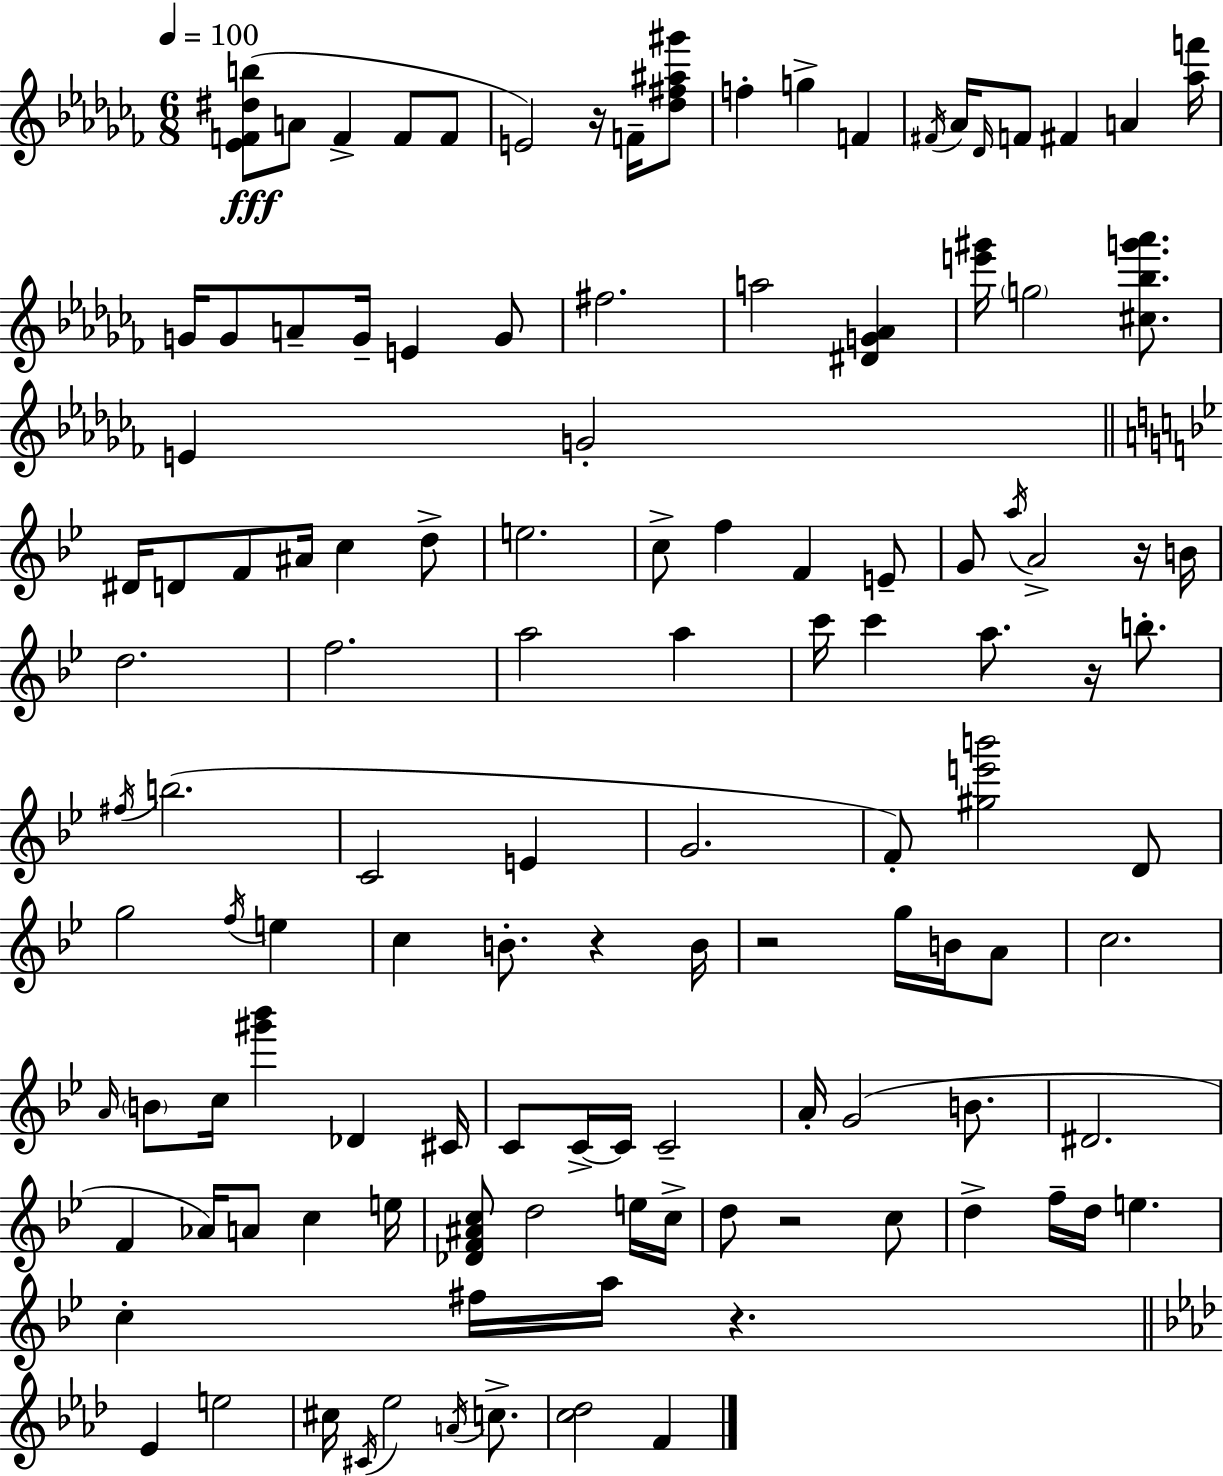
X:1
T:
M:6/8
L:1/8
Q:1/4=100
K:Abm
(!fff![E=F^d=b] =A !accent!=F2 =F =F | =E4) z/2 !tenuto!=F/2 [d^f^a^g'] | .=f2 !accent!=g2 =F2 | {/^F/2} A/2 {D/2} =F ^F2 =A2 [_a=f']/2 |
=G/2 =G !tenuto!=A !tenuto!=G/2 =E2 =G | ^f6 | =a4 [^D=G_A]2 | [=e'^g']/2 =g4 [^cb=g'a']3/2 |
=E2 .=G4 ||
K:Gm
^D/2 =D F ^A/2 c2 !accent!=d | =e6 | !accent!c f2 F2 !tenuto!=E | G {/a/2} !accent!A4 z/2 =B/2 |
d6 | f6 | a4 a2 | c'/2 c'2 a3/2 z/2 .=b3/2 |
{/^f/2} (=b6 | C4 =E2 | G6 | .F) [^g=e'=b']4 D |
g4 {/f/2} =e2 | c2 .=B3/2 z2 =B/2 | z4 g/2 =B/2 A | c6 |
{A/2} =B c/2 [^g'_b']2 _D2 ^C/2 | C !accent!C/2- C/2 !tenuto!C4 | .A/2 (G4 =B3/2 | ^D6 |
F2 _A/2) =A c2 =e/2 | [_DF^Ac] =d4 =e/2 !accent!c/2 | d z4 c | !accent!d2 !tenuto!f/2 d/2 =e3 |
.c2 ^f/2 a/2 z3 ||
K:Fm
E2 =e4 | ^c/2 {/^C/2} e4 {/=A/2} !accent!=c3/2 | [cd]4 F2 |]